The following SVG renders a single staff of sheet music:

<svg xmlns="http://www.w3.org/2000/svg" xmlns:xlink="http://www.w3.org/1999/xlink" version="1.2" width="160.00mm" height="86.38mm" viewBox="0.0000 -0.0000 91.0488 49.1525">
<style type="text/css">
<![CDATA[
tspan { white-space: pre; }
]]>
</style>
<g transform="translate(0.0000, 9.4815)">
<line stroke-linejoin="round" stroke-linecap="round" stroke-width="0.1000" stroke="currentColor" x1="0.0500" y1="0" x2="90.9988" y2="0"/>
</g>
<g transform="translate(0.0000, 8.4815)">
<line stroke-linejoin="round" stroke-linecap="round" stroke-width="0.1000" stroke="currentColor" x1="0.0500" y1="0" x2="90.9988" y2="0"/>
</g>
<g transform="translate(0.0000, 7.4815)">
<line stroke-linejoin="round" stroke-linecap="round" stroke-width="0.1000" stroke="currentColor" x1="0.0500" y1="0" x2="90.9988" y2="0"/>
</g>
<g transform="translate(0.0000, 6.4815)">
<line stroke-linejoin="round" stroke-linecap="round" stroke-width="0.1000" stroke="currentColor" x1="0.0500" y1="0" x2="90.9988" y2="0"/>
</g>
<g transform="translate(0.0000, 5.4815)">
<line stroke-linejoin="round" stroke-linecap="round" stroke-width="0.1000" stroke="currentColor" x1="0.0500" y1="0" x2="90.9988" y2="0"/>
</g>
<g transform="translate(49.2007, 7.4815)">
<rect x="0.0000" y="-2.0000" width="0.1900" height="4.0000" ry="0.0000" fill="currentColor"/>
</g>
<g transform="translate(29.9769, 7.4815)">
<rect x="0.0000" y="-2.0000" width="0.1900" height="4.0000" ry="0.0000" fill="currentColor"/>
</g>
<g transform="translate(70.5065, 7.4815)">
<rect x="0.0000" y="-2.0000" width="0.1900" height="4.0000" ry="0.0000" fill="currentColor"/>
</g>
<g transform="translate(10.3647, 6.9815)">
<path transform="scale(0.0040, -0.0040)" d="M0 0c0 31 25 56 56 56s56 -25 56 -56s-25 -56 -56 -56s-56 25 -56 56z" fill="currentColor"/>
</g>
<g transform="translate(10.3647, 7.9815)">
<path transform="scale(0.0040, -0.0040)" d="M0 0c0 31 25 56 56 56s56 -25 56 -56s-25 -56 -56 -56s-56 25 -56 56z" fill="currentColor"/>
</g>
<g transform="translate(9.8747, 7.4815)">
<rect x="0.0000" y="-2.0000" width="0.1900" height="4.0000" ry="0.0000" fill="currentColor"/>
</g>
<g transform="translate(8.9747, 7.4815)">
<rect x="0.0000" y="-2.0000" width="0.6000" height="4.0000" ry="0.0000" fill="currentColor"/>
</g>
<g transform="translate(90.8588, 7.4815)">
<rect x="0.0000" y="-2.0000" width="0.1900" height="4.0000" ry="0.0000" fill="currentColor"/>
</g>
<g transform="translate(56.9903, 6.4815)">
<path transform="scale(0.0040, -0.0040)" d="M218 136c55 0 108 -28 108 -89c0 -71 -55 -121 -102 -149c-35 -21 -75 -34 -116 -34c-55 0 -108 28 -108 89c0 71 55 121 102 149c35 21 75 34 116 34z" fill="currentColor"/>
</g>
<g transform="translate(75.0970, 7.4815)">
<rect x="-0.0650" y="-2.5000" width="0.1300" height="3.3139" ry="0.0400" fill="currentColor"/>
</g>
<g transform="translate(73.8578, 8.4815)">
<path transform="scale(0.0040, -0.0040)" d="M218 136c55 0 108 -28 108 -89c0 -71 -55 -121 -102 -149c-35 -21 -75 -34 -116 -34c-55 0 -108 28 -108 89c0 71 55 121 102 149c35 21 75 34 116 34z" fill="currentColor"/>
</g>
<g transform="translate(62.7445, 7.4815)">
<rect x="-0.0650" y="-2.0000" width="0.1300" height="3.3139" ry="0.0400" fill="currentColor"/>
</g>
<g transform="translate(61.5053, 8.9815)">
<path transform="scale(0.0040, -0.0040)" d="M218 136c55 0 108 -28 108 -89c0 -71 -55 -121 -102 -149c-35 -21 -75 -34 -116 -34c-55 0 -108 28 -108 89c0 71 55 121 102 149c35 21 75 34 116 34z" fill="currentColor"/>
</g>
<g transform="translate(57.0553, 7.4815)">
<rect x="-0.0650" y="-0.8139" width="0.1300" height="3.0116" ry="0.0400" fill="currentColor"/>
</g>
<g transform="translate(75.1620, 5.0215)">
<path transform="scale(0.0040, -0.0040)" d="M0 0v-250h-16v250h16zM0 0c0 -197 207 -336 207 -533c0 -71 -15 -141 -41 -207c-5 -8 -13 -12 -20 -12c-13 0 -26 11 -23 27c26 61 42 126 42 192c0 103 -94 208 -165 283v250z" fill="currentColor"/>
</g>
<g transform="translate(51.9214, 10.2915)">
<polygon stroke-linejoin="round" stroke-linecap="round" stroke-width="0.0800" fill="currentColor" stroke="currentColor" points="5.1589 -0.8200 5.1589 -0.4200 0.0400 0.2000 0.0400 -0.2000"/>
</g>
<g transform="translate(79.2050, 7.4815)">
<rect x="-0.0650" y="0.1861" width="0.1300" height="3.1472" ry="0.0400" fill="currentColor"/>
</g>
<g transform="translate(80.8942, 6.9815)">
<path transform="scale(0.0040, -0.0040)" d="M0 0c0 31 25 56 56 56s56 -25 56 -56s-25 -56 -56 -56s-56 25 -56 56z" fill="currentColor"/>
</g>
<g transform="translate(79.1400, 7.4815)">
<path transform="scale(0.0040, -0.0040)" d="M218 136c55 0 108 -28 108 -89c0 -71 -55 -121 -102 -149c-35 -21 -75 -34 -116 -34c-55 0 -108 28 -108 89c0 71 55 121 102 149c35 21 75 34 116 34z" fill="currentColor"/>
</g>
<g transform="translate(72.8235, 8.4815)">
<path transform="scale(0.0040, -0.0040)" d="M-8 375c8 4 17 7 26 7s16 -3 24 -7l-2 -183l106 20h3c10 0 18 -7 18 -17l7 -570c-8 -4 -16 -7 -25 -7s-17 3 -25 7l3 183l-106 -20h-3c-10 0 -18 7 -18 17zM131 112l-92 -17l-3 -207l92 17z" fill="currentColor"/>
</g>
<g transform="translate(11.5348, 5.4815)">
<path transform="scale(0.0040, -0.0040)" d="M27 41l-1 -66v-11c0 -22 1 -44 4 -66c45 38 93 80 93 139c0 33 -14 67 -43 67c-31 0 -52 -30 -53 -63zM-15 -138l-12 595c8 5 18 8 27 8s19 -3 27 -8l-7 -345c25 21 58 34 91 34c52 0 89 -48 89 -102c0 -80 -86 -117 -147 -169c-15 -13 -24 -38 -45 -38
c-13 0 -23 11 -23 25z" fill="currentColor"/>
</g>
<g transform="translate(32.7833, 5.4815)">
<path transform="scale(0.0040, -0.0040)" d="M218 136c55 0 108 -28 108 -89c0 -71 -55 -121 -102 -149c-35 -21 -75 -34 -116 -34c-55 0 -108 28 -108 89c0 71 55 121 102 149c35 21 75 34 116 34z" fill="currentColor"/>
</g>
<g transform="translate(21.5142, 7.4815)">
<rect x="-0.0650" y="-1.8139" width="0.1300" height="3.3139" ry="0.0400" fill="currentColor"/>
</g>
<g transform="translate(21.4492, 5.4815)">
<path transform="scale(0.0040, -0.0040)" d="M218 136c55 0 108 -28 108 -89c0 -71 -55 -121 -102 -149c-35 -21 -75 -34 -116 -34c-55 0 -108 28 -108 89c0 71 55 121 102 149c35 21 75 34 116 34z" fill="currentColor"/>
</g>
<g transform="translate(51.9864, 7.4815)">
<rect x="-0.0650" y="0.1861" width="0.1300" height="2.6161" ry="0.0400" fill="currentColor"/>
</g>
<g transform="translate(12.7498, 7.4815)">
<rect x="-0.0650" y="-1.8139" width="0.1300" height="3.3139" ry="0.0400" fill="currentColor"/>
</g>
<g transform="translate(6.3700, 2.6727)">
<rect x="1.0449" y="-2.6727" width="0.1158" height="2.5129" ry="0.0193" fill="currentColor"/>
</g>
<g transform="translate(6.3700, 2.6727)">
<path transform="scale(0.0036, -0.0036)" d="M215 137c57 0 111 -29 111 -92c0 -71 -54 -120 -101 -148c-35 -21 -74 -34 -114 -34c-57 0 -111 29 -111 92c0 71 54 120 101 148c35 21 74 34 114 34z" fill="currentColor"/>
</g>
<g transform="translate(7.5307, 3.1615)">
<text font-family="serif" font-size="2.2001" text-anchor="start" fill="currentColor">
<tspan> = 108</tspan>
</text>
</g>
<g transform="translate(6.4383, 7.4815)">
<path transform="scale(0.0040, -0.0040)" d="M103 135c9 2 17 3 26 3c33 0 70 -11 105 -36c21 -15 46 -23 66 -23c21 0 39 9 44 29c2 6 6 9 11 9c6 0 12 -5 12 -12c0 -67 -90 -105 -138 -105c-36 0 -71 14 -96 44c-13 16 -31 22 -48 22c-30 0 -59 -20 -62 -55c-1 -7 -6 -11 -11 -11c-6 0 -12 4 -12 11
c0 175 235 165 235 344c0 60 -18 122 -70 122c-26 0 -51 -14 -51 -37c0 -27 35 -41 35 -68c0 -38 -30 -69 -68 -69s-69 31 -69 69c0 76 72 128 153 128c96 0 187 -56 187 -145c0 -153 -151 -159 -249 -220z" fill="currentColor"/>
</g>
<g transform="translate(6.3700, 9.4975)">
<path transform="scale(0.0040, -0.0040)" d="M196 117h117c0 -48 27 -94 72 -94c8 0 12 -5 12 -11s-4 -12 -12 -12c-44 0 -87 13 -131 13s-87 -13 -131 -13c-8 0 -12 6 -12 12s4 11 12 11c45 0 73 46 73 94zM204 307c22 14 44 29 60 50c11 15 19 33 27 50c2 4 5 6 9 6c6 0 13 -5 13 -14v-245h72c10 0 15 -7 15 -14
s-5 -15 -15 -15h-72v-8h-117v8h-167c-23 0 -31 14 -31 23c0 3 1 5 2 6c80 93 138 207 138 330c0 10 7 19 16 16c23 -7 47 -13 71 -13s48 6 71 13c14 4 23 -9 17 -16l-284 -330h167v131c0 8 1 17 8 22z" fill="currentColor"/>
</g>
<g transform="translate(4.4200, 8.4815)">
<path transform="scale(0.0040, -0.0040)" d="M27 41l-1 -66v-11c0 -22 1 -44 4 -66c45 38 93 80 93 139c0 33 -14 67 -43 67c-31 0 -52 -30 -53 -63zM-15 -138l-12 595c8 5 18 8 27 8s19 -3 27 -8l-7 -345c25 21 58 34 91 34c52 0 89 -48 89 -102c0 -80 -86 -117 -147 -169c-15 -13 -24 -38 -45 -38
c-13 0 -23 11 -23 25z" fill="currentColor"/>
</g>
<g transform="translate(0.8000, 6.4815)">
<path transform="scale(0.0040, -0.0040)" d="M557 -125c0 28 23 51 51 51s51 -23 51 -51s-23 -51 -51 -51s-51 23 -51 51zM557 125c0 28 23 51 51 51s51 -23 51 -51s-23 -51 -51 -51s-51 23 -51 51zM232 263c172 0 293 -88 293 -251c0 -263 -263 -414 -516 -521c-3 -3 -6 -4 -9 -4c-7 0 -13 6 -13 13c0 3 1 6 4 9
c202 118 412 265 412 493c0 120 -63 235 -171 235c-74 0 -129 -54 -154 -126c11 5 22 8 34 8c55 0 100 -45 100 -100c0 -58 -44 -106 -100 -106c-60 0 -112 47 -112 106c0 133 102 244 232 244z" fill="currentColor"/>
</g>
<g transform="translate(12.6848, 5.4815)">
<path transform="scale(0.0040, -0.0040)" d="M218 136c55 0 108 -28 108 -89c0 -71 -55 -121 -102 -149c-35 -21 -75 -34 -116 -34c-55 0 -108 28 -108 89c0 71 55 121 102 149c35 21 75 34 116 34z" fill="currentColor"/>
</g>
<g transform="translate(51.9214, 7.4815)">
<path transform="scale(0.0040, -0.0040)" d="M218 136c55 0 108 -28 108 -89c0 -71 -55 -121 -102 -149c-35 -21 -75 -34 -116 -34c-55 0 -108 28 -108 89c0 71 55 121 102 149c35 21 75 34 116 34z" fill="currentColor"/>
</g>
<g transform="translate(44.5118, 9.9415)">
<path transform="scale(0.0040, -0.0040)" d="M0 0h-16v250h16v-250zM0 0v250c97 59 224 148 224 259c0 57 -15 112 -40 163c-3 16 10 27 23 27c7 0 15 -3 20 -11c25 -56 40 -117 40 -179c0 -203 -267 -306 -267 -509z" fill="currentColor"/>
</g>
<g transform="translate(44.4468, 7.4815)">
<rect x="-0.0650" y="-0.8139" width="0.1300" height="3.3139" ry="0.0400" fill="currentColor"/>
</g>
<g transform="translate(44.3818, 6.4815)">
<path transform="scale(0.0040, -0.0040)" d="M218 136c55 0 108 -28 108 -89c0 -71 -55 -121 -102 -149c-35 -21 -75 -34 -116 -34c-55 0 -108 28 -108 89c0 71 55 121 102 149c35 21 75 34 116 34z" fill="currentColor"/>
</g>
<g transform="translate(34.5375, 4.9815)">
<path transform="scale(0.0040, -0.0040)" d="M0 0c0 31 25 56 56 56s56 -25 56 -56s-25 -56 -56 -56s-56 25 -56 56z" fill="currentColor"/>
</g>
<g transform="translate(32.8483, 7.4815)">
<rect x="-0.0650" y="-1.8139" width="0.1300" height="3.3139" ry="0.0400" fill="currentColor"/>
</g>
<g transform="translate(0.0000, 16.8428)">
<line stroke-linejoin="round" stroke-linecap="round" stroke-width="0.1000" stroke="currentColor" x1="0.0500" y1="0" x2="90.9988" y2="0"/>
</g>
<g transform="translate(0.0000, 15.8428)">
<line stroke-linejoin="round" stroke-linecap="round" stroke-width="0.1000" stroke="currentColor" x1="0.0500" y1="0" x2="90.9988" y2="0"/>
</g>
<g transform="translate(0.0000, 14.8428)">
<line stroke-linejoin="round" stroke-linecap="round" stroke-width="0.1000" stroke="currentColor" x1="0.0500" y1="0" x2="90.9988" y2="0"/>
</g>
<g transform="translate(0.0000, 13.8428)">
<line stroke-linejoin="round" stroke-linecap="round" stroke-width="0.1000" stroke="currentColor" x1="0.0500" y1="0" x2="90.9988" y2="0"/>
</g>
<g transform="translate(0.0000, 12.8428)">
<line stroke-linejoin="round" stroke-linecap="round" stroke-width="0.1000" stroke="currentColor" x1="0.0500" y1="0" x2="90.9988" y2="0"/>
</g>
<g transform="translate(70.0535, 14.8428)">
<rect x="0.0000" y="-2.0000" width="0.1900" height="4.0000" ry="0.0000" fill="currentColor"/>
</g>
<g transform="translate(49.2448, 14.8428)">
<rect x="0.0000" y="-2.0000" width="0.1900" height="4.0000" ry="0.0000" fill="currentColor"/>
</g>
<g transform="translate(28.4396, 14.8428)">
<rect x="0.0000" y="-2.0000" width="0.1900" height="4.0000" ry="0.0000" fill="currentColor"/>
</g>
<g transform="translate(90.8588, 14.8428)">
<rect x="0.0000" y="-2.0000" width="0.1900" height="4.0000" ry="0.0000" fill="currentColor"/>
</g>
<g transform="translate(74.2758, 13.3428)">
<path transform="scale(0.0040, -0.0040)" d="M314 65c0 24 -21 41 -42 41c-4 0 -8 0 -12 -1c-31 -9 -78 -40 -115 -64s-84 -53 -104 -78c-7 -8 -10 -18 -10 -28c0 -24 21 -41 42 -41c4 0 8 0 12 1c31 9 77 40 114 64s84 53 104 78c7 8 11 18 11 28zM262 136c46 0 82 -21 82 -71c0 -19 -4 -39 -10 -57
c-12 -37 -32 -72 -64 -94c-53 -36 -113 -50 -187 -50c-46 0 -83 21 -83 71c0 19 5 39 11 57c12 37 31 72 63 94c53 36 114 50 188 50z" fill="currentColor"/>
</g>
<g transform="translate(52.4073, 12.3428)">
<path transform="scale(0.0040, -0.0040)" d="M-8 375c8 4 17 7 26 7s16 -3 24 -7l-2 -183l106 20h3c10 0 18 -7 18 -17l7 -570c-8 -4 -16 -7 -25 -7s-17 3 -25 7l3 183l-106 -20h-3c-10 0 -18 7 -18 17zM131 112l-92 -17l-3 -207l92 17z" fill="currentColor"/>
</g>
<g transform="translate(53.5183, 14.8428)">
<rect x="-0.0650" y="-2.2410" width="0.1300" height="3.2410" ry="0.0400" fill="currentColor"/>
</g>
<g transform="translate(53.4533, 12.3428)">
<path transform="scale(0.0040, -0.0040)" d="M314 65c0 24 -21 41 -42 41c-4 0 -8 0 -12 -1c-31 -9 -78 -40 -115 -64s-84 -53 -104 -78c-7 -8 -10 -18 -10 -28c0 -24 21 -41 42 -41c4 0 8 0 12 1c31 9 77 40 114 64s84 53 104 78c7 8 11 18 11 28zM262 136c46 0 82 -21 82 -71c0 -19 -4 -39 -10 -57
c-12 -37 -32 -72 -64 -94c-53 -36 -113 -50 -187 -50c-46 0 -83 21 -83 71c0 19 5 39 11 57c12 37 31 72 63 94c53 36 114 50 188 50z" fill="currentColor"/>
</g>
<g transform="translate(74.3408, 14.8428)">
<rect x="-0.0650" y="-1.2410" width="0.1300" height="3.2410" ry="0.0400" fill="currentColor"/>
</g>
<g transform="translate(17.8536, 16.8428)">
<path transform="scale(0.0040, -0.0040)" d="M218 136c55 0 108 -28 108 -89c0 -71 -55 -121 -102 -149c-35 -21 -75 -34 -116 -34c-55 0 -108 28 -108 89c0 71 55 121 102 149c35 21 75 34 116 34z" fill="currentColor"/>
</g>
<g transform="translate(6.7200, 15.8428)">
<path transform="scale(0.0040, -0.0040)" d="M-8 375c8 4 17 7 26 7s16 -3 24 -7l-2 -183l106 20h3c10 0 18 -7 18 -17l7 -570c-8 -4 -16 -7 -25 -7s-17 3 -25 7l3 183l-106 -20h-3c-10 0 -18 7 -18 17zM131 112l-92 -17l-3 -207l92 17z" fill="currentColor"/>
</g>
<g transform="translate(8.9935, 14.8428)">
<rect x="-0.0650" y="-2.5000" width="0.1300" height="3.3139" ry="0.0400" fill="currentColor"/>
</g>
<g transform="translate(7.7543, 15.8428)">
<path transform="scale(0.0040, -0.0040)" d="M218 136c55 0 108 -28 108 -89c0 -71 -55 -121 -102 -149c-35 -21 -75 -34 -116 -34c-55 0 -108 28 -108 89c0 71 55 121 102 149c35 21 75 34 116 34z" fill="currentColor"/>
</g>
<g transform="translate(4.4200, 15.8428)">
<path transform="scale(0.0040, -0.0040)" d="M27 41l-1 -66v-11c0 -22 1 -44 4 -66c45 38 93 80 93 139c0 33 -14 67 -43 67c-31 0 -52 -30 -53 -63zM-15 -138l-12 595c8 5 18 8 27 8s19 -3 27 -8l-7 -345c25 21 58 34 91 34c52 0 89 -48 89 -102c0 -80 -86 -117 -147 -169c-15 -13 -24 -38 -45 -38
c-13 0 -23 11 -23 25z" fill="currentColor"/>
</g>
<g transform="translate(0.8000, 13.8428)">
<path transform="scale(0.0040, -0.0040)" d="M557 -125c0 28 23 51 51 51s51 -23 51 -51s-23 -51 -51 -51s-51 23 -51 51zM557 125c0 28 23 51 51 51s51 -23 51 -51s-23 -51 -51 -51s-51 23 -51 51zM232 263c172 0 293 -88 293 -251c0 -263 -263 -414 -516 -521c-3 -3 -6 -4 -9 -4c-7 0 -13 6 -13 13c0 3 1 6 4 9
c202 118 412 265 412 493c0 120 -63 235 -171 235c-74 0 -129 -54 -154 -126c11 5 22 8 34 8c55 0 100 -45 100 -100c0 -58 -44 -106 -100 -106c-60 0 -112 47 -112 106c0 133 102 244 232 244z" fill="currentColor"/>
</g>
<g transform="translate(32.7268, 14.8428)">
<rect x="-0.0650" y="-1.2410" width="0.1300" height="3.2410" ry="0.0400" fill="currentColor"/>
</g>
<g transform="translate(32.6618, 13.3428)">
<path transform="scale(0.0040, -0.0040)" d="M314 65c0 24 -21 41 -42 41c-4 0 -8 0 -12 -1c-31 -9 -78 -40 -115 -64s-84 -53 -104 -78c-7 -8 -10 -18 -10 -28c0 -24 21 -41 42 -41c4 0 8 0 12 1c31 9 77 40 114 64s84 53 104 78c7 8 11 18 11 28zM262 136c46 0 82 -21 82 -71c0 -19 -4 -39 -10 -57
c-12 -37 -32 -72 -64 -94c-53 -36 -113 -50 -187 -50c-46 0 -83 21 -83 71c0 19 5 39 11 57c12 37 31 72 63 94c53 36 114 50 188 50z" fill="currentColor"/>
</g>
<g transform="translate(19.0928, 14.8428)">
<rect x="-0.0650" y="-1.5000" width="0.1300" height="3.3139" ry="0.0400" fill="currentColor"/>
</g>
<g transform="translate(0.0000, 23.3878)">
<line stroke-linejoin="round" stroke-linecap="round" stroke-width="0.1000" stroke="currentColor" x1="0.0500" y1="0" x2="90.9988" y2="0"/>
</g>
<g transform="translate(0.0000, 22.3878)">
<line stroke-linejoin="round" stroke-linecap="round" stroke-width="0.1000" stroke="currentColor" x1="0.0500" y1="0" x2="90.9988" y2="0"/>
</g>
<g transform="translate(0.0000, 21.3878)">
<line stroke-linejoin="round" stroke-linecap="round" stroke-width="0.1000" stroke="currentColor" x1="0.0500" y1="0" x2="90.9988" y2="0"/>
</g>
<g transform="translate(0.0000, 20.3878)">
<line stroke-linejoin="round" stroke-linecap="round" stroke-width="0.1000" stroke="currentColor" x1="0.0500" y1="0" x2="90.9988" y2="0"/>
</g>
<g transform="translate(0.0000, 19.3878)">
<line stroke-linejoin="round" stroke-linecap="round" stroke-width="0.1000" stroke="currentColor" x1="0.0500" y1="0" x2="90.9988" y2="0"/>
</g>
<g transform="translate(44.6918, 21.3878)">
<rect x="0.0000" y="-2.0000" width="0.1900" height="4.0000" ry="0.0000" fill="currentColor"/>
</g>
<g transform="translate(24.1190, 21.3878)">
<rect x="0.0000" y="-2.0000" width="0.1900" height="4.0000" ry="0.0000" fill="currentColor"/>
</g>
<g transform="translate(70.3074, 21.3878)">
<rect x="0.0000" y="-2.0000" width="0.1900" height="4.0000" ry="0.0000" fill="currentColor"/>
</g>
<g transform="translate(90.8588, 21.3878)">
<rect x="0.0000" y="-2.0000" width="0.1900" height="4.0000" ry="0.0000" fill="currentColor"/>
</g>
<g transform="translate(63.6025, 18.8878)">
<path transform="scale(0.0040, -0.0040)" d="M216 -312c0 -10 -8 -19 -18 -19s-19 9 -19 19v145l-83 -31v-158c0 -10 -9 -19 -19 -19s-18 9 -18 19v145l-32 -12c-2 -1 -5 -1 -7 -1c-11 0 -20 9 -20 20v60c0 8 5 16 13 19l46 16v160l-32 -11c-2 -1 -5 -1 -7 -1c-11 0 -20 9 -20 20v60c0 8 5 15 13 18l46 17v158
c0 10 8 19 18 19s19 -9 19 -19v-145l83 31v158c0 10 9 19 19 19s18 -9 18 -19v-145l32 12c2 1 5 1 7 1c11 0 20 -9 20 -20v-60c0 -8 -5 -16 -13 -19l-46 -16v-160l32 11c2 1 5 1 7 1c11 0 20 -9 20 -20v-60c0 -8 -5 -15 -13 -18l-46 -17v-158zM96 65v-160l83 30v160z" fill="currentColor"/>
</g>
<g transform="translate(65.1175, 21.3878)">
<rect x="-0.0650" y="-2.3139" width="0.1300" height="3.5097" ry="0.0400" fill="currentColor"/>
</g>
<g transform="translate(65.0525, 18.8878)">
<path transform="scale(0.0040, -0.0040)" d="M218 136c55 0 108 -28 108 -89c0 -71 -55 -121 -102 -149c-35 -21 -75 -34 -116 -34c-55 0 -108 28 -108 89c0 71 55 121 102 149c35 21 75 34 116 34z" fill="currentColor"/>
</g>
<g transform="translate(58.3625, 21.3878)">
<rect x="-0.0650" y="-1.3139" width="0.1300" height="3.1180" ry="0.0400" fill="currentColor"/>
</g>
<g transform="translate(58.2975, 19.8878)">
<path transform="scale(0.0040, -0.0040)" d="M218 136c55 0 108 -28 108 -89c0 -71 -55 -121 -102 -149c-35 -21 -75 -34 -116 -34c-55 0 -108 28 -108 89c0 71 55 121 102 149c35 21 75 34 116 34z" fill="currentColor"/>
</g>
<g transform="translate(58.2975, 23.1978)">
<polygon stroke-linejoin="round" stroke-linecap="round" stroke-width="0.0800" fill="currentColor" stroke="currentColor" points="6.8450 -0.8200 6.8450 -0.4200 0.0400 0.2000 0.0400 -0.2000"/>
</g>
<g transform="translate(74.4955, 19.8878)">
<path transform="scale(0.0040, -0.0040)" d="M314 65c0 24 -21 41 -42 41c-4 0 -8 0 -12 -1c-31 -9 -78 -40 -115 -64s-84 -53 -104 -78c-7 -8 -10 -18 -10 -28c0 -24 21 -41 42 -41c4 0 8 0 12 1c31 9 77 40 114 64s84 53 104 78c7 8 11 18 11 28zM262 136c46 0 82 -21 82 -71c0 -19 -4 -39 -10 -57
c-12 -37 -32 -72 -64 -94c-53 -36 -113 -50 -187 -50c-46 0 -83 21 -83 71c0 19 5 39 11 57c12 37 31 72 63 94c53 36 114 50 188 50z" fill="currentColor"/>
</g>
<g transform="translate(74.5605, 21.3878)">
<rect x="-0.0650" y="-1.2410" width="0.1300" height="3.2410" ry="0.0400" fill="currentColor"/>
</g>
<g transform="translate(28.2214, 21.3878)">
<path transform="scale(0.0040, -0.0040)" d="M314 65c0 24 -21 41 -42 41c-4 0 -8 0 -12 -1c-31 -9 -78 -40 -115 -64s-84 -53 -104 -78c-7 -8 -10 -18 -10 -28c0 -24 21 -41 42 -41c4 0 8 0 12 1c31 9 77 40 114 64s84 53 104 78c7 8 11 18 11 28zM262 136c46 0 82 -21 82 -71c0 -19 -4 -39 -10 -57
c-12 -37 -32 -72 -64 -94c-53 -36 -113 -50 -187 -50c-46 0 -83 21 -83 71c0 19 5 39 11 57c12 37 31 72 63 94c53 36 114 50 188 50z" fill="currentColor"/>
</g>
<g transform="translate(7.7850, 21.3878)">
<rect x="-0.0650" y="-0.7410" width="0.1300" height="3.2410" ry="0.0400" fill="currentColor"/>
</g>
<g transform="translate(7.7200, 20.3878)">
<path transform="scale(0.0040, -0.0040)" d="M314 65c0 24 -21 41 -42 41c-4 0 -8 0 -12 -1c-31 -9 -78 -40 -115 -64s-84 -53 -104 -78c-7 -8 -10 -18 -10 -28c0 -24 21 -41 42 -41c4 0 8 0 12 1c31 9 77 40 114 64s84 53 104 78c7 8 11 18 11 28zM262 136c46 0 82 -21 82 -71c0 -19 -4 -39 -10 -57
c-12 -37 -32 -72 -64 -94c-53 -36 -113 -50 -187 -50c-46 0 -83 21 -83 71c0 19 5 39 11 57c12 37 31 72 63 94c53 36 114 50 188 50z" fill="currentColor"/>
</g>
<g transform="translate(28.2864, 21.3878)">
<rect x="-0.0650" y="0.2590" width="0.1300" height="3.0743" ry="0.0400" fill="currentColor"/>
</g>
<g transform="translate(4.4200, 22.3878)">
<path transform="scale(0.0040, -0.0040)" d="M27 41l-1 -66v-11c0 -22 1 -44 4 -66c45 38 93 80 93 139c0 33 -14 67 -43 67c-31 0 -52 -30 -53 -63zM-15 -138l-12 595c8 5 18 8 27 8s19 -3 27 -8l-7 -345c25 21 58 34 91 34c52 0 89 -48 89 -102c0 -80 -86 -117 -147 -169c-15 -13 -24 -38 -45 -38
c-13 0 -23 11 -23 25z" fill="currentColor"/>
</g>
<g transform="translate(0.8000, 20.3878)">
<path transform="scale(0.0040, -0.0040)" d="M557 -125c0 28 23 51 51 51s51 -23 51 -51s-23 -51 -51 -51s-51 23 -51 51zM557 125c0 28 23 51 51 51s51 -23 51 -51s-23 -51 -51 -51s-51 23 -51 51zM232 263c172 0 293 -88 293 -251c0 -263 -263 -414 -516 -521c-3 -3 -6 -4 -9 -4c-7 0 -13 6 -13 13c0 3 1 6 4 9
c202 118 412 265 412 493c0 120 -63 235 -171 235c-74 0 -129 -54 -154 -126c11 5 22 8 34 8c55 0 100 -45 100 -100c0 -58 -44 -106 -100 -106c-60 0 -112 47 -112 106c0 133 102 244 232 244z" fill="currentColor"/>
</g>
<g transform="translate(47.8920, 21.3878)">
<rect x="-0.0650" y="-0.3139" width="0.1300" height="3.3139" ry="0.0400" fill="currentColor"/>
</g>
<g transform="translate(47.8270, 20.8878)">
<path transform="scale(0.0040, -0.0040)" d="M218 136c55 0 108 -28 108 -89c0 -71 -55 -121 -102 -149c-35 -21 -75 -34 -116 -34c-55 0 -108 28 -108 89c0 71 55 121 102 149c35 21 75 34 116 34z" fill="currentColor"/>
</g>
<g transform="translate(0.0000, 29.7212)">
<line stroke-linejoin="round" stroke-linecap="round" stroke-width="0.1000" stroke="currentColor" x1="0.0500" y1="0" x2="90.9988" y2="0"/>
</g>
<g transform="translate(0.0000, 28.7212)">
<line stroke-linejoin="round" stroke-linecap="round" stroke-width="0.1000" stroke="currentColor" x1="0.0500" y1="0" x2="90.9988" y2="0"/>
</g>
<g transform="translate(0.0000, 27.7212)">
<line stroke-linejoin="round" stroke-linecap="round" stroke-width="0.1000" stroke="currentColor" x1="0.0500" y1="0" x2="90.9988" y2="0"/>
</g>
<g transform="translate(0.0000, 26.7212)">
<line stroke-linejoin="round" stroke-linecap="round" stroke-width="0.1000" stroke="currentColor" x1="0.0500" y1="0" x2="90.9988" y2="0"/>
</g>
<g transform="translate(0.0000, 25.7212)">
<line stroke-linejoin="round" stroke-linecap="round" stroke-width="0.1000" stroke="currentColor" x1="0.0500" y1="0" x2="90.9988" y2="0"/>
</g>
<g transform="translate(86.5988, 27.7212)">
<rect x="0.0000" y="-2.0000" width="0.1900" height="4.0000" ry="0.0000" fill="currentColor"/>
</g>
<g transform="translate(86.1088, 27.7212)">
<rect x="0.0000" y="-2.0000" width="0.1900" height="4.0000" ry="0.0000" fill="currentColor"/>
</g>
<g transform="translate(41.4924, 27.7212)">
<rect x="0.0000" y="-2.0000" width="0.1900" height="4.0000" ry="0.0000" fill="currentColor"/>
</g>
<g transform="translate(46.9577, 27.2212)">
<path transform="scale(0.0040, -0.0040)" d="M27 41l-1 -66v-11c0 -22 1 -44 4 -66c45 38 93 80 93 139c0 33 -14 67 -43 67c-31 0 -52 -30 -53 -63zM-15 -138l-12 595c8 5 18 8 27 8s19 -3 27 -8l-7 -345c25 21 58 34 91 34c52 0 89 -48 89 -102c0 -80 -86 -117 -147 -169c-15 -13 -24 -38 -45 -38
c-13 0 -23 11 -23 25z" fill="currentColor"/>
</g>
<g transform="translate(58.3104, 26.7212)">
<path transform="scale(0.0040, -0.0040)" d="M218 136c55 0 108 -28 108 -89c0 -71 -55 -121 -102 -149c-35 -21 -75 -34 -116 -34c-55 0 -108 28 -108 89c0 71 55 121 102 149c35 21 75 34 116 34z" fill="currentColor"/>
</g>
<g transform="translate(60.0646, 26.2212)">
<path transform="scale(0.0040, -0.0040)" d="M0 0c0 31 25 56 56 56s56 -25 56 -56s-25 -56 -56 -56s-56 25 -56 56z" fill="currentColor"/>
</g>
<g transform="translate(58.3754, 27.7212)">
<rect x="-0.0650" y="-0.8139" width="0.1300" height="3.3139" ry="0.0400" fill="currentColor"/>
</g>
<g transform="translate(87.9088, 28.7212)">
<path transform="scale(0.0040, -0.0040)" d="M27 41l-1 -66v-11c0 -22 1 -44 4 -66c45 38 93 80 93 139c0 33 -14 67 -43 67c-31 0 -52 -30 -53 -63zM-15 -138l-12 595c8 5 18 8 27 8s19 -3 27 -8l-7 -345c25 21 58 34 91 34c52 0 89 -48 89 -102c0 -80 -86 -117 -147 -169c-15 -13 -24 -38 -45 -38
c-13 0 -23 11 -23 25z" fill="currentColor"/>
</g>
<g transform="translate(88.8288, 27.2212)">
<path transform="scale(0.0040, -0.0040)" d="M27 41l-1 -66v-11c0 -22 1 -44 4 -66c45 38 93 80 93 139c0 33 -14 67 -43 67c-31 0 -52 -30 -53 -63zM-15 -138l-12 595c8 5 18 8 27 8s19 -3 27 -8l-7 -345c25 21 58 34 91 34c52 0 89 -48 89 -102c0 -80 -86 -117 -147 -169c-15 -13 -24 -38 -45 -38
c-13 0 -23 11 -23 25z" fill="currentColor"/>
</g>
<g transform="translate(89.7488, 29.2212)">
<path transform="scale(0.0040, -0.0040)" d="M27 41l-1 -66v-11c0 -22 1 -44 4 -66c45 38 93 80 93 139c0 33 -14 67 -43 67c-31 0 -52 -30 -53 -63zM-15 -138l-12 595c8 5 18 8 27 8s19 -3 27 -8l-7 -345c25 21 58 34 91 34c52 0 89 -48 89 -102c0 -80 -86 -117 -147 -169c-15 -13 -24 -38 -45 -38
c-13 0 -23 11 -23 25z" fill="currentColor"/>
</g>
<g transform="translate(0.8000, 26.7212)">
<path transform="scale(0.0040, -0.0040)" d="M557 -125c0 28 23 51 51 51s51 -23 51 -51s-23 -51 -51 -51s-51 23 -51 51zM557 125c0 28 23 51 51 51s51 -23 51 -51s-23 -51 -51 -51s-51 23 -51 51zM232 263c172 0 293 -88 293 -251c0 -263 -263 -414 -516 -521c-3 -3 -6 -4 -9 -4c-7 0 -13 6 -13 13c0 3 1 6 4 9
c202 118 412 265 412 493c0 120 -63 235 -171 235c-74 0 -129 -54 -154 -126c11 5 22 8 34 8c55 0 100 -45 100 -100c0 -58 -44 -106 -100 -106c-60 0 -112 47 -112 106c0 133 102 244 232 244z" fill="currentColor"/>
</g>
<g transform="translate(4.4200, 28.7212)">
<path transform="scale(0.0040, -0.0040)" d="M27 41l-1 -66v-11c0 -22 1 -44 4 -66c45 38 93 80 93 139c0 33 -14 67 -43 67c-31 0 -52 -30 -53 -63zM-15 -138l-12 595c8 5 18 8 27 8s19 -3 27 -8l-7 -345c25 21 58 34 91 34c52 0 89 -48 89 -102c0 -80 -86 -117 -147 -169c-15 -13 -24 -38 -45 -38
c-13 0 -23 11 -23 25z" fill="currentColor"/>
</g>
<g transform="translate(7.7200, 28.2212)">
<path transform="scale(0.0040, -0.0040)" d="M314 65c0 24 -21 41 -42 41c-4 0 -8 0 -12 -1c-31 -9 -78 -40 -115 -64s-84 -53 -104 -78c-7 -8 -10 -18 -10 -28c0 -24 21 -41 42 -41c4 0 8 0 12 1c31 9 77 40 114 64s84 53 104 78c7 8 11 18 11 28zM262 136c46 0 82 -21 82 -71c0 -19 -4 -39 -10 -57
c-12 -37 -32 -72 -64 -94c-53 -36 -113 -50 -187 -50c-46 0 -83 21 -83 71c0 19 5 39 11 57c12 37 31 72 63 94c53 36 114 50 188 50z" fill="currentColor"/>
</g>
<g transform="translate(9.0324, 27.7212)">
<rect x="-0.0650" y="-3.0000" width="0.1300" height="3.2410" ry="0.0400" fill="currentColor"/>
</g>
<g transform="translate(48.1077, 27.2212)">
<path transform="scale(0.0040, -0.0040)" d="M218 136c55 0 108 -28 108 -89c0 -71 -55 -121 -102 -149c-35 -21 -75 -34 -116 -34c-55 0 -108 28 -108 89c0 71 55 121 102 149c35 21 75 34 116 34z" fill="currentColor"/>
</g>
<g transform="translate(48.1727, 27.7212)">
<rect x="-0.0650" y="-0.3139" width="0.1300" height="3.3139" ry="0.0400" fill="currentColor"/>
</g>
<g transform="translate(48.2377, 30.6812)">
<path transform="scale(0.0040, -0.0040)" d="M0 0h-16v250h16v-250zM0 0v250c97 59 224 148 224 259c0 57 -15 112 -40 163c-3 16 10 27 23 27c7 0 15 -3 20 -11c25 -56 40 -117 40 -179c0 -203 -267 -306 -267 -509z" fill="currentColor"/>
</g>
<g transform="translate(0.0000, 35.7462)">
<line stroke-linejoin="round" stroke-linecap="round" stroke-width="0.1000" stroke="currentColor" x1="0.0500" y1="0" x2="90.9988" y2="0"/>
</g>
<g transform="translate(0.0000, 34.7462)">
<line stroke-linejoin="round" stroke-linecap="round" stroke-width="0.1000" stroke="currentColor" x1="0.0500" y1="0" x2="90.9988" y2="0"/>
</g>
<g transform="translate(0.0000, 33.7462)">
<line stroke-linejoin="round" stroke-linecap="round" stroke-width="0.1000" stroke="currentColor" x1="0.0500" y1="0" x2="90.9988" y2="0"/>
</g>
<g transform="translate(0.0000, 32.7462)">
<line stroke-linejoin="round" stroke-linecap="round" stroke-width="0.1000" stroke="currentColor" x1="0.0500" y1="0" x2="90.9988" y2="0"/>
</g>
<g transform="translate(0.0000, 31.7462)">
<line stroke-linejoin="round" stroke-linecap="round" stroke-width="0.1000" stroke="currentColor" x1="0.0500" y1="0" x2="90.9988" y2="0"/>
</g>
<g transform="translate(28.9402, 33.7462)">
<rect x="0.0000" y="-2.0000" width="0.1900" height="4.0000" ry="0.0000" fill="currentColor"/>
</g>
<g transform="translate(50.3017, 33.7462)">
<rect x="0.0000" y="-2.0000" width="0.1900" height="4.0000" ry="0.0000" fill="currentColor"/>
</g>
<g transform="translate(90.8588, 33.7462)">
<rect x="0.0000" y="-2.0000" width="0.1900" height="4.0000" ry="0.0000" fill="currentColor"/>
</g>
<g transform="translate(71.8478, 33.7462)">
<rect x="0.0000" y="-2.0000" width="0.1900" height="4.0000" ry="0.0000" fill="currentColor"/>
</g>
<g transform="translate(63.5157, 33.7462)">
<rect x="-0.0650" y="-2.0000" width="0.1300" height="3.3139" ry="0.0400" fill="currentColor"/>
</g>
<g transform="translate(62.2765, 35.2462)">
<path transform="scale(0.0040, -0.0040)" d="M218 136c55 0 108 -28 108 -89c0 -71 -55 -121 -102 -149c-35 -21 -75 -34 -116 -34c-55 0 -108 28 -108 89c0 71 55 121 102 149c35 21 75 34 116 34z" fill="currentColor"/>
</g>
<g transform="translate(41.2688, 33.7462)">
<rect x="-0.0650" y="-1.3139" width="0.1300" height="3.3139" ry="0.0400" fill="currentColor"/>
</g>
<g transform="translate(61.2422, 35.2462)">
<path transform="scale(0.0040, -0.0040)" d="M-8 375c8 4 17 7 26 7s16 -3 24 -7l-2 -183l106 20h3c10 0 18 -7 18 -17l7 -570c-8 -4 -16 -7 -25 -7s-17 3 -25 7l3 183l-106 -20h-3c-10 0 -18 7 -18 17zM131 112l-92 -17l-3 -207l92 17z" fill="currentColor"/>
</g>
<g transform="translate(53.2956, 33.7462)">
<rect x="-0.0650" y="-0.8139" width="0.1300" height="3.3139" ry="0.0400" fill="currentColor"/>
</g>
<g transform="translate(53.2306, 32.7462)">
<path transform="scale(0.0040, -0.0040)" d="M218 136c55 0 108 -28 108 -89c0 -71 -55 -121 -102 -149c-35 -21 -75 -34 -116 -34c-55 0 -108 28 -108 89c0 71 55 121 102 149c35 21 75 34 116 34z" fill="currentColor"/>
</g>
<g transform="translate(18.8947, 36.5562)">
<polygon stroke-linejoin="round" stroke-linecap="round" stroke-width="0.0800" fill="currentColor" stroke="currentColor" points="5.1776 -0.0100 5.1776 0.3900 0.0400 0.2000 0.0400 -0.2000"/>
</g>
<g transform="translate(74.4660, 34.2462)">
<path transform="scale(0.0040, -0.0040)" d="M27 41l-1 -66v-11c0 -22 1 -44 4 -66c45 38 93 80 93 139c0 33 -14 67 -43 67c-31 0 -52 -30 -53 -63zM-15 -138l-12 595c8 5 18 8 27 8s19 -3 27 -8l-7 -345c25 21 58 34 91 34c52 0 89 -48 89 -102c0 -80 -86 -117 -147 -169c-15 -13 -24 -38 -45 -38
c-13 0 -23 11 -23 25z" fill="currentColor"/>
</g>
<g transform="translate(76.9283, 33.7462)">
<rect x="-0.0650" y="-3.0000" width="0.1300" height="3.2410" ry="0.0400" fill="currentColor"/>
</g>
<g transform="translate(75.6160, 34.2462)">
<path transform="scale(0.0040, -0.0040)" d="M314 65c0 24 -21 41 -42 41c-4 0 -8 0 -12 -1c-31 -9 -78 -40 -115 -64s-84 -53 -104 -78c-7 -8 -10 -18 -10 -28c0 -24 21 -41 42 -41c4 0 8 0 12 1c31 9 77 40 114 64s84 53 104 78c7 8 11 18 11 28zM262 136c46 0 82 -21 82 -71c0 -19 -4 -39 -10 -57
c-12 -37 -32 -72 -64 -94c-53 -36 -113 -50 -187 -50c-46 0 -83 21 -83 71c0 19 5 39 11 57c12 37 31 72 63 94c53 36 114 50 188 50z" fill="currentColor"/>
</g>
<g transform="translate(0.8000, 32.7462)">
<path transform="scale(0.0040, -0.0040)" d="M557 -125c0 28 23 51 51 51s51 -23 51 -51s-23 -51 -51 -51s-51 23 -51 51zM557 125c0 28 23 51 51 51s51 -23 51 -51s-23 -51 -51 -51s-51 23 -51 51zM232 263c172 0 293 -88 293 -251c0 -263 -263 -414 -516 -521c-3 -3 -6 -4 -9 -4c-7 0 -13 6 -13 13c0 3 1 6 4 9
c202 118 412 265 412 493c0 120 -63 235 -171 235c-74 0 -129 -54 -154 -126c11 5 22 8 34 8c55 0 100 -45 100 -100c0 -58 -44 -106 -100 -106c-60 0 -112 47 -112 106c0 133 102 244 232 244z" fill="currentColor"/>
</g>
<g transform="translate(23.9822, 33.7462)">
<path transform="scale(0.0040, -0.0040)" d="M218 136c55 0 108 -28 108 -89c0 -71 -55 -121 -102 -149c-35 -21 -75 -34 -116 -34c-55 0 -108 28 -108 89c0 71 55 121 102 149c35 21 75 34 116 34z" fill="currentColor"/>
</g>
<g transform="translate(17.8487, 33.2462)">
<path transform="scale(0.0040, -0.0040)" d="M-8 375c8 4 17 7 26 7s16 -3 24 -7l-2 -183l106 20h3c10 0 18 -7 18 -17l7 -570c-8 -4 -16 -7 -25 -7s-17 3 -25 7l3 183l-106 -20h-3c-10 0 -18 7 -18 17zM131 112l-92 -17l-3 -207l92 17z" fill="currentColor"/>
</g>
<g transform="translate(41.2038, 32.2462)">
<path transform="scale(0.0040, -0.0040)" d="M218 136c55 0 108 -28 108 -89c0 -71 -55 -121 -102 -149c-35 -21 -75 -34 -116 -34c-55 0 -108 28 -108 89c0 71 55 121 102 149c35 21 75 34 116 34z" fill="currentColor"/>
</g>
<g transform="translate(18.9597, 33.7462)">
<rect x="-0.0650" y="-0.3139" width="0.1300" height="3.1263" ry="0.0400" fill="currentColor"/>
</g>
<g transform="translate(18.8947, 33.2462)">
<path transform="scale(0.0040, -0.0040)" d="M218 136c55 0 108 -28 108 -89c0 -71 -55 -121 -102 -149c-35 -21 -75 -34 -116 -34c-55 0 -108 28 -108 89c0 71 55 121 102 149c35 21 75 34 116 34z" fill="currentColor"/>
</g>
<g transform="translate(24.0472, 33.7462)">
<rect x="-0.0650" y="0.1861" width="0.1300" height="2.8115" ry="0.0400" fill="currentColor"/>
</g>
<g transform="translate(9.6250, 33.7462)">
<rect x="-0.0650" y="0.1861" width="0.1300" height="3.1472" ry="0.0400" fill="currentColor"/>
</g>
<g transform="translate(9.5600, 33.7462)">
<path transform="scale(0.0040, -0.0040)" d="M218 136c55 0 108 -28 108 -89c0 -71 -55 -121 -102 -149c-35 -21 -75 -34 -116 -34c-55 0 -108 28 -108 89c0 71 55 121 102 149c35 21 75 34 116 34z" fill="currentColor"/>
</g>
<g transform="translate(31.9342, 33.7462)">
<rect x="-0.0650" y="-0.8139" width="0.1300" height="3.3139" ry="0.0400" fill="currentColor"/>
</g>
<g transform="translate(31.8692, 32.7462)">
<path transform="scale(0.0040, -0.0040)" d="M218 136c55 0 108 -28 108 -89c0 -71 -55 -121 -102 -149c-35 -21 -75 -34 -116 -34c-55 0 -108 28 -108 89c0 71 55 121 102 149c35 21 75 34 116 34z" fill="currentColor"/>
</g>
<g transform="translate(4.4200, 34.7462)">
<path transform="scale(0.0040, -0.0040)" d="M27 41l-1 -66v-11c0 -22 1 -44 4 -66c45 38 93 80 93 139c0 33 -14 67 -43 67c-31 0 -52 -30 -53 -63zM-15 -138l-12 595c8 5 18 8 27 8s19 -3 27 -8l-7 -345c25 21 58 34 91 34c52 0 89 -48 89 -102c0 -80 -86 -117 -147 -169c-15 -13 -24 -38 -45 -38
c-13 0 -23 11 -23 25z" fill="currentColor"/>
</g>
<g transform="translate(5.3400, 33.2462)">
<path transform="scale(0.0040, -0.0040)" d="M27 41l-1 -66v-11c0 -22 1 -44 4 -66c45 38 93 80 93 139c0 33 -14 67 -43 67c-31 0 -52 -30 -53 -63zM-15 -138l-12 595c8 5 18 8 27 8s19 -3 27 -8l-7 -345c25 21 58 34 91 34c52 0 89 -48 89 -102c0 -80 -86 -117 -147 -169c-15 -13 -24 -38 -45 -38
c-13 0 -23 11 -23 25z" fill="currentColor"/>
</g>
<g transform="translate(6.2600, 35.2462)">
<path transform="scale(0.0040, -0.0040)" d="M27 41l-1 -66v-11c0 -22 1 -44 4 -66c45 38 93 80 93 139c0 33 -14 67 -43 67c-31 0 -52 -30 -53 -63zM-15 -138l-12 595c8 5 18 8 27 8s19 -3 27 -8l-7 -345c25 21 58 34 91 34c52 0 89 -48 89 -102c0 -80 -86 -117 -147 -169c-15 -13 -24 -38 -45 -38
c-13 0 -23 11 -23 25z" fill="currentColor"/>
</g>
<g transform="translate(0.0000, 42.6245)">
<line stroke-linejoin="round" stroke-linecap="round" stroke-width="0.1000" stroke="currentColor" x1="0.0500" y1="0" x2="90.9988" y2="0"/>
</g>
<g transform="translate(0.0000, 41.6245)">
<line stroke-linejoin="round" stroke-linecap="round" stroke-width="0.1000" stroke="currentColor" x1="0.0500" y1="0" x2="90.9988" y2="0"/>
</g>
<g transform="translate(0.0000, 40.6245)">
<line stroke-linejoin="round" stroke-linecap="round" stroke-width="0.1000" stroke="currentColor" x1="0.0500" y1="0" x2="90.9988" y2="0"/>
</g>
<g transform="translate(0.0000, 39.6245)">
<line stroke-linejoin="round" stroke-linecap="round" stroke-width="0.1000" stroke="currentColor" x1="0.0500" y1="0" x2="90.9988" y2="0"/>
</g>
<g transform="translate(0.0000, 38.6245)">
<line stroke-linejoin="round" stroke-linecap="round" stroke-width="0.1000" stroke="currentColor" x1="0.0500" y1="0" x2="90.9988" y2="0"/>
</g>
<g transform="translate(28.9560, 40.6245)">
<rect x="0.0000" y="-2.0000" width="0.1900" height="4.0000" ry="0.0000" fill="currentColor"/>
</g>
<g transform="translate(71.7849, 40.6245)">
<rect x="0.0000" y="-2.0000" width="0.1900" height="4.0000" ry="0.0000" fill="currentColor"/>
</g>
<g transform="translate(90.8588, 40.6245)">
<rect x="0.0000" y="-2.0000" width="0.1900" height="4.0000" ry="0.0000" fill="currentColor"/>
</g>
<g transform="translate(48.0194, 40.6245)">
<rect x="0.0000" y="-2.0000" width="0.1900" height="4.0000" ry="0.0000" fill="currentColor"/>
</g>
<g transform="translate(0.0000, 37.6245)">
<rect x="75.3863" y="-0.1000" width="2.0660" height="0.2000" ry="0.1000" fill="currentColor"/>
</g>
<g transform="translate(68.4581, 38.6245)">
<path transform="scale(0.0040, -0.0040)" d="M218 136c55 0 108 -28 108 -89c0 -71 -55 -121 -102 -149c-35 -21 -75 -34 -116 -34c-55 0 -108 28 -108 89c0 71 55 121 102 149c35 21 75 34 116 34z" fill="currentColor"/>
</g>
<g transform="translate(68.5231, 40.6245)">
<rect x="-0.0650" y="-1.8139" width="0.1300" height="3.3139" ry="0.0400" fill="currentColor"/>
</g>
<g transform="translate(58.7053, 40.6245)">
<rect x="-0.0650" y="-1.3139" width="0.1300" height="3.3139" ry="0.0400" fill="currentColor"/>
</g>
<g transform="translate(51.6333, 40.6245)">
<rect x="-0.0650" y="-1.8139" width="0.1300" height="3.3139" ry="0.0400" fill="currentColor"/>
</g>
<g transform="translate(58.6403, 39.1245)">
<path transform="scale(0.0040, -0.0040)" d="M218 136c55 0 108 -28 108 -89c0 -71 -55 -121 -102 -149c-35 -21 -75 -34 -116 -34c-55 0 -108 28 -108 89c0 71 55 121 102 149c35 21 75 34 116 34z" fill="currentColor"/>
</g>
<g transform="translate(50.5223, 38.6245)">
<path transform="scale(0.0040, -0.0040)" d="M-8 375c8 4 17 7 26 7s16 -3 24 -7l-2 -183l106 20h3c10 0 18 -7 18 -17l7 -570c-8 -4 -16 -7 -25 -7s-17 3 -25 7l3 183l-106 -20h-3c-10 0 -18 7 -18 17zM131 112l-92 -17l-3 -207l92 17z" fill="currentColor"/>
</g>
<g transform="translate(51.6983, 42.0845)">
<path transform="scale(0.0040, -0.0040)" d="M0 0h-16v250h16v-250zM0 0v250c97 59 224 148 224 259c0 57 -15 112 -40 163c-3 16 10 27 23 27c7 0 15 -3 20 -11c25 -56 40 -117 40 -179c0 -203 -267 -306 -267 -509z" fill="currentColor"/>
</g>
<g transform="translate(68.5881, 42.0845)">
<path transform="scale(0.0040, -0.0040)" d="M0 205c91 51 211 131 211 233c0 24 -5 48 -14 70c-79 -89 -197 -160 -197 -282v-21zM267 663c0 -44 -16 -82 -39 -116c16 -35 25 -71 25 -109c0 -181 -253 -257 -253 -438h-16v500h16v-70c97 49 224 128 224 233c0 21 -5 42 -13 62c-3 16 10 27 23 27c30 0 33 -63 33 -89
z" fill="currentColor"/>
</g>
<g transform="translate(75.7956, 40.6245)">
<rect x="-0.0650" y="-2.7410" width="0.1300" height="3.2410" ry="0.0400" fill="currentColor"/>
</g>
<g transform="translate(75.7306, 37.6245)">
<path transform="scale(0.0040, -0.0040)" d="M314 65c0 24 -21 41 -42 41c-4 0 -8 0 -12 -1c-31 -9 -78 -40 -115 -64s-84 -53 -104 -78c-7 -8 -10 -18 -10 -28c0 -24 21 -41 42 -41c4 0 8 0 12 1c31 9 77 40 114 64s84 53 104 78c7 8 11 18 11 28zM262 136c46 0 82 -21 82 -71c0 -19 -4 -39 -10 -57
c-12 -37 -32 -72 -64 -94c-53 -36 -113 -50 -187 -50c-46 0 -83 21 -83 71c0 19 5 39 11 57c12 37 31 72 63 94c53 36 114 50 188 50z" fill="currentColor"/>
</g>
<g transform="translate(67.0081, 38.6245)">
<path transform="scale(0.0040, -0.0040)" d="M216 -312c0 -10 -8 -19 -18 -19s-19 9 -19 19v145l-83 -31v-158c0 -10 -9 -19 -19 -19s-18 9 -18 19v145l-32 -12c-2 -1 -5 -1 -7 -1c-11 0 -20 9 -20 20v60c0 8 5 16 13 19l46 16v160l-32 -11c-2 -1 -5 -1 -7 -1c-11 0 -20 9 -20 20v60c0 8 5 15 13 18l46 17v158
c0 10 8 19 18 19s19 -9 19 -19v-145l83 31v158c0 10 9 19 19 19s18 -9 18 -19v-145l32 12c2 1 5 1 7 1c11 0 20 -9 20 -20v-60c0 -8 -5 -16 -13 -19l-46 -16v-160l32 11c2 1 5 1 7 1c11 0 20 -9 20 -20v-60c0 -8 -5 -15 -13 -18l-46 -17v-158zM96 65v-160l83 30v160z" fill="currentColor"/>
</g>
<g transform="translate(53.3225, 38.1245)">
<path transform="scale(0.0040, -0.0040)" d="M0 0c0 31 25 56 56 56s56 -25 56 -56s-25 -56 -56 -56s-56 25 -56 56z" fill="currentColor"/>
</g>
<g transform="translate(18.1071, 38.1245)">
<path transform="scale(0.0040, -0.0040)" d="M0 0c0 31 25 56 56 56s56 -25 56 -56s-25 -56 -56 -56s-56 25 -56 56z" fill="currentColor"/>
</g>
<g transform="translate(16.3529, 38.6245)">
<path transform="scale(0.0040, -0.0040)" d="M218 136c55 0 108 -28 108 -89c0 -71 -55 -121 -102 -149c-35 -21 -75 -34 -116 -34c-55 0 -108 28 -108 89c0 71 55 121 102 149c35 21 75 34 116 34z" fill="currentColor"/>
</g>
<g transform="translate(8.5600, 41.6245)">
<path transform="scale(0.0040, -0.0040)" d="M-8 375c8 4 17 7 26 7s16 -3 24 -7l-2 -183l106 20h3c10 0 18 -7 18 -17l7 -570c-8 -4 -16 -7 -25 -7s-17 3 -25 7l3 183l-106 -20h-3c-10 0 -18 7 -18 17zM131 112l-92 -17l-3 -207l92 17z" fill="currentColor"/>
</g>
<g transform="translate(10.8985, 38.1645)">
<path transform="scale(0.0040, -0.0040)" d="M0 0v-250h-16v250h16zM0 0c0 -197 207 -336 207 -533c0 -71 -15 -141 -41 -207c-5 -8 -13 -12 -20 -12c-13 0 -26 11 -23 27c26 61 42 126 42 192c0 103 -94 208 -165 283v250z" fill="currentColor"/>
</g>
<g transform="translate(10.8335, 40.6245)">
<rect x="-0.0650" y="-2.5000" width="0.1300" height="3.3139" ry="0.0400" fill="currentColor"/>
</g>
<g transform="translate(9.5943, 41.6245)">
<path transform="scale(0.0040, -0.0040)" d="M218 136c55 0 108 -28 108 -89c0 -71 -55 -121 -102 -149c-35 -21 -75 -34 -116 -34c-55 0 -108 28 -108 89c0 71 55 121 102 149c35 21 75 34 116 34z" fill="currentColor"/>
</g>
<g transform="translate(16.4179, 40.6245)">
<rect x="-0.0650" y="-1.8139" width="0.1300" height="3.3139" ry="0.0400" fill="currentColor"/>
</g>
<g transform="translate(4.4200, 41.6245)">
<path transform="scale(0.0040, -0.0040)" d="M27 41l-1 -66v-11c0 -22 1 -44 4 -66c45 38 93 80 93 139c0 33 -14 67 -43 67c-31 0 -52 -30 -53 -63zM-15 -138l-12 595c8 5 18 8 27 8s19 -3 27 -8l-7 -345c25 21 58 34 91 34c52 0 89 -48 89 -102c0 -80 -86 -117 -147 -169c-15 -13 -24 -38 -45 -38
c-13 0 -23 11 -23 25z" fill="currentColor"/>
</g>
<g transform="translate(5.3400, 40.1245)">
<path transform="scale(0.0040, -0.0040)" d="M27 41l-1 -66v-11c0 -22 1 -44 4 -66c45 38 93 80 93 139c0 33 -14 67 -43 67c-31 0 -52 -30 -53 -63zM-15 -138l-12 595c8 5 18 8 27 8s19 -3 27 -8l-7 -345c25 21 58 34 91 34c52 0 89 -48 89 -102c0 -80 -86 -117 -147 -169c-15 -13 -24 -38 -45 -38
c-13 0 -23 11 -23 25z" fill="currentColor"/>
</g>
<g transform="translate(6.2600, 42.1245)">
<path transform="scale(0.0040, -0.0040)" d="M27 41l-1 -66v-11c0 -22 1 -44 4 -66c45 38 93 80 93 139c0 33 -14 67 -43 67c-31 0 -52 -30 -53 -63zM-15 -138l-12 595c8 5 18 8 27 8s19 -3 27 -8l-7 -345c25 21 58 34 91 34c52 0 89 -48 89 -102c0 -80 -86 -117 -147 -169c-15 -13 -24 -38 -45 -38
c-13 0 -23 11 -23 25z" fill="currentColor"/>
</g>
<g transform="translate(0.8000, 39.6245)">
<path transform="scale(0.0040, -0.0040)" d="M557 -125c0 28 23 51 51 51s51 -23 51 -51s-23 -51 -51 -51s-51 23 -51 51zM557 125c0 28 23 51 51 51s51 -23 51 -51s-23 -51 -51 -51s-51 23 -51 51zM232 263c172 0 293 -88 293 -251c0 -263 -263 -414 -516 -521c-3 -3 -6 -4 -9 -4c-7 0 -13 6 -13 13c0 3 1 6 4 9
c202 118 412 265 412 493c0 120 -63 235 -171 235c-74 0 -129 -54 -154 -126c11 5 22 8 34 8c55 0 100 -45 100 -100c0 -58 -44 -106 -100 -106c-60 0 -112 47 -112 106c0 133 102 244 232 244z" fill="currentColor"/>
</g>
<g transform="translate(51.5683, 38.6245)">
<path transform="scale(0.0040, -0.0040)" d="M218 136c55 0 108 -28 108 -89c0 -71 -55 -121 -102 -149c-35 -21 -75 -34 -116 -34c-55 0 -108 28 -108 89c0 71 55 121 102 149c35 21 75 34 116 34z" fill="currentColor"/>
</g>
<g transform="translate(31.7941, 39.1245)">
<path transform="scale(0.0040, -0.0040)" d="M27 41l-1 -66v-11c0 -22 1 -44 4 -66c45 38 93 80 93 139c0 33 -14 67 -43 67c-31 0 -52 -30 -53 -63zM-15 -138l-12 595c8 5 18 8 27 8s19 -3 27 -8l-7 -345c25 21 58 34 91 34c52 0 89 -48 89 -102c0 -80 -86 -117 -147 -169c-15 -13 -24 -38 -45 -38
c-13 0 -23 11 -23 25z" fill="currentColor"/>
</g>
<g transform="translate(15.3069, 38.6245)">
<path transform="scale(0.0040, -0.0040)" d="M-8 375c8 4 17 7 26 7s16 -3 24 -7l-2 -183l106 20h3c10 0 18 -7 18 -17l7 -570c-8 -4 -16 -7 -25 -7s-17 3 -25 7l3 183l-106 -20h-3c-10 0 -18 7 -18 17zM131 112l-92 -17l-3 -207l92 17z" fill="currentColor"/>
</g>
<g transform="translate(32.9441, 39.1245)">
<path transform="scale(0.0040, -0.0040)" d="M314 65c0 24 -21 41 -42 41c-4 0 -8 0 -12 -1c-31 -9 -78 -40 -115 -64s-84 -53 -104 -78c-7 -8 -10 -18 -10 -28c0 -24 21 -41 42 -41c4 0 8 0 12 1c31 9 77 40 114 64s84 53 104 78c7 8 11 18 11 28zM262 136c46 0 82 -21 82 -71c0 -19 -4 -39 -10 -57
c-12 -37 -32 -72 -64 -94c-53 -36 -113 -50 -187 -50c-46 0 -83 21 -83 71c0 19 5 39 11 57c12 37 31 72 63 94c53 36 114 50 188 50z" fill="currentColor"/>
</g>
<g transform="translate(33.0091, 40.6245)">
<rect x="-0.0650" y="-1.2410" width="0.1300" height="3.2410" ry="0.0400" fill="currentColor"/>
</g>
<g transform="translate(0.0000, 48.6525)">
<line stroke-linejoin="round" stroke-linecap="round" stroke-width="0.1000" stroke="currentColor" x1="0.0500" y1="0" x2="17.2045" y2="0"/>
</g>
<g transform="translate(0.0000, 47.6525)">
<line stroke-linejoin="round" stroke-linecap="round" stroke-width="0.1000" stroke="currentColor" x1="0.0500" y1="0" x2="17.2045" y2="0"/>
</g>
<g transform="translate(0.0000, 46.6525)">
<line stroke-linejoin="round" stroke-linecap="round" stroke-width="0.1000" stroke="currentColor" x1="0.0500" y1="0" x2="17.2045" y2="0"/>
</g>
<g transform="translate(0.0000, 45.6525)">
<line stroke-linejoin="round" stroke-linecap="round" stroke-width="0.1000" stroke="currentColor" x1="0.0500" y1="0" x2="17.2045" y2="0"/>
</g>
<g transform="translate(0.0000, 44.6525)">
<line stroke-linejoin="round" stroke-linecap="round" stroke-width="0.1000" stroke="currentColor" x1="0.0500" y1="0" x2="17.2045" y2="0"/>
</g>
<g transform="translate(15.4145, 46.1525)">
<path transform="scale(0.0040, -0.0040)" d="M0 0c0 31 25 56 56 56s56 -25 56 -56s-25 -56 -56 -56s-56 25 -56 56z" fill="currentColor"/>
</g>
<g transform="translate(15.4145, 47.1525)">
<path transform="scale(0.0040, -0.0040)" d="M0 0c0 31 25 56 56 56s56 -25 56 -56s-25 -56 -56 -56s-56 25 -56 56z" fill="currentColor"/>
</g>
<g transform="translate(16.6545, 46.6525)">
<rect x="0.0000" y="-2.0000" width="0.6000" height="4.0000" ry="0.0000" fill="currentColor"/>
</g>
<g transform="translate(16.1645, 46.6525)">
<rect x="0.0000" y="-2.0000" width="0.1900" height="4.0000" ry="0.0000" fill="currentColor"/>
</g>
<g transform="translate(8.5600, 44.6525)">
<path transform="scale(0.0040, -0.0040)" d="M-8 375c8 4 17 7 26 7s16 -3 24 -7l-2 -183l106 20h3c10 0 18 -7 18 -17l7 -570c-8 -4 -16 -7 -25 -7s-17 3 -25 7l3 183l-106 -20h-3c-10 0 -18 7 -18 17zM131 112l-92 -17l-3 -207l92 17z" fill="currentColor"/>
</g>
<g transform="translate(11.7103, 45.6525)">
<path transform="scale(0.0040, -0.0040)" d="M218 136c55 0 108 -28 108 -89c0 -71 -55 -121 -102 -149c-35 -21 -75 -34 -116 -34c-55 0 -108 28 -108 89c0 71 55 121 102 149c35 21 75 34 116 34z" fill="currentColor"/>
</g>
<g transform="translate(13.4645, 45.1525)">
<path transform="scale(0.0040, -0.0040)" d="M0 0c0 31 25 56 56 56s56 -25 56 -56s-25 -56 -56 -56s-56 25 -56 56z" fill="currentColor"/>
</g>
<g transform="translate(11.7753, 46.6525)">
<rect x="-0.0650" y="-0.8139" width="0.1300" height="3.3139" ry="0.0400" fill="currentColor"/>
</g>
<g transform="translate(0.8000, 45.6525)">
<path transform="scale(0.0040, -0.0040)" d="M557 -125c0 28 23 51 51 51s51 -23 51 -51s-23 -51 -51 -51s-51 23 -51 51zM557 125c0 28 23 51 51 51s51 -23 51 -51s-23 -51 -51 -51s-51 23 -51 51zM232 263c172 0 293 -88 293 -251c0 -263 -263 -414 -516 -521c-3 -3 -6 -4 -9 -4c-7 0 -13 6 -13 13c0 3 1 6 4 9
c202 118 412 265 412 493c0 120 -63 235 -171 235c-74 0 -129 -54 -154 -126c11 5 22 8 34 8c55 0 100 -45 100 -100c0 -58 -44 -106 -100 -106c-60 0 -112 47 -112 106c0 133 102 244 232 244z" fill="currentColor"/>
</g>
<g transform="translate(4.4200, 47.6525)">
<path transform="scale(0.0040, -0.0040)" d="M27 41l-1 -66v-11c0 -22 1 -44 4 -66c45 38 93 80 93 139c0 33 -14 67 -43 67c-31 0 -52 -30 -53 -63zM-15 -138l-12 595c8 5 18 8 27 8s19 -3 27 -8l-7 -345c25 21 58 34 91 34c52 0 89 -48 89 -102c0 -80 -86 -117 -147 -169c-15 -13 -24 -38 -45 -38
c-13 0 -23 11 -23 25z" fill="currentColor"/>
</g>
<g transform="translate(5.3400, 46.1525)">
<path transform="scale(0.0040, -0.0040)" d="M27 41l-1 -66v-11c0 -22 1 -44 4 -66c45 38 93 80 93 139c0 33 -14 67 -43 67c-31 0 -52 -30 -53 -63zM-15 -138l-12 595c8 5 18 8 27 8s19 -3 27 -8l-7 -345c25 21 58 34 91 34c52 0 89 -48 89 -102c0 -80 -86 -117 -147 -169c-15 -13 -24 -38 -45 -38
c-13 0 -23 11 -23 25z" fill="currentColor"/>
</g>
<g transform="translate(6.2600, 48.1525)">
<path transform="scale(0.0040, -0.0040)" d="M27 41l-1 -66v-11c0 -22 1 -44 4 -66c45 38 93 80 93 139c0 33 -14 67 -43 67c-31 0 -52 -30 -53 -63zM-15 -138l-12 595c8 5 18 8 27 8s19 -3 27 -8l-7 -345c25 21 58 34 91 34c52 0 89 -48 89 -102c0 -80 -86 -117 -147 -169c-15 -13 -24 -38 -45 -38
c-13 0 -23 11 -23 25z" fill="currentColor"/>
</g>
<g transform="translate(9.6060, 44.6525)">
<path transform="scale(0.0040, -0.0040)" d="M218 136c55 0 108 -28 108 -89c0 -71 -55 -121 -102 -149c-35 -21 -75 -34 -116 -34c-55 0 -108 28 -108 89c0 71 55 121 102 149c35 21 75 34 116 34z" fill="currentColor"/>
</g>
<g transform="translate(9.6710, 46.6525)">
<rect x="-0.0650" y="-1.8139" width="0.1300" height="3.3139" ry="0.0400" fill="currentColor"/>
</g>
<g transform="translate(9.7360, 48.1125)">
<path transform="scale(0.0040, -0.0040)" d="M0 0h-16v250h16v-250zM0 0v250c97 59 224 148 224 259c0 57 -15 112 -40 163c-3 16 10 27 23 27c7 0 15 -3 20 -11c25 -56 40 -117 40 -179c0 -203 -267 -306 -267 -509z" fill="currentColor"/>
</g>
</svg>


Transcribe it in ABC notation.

X:1
T:
M:2/4
L:1/8
Q:1/4=108
K:F clef=bass
|: _A,2 _A,2 | A,3 F, | D, F, A,,2 | =B,, D,3 |
=B,,2 G,,2 | G,4 | =B,4 | G,4 |
F,4 | D,4 | E,2 G, ^B, | G,4 |
C,4 | _E, F,3 ||
K:Cm clef=bass
D,2 =E, D, | F,2 G,2 | F,2 =A,,2 | _C,4 |
=B,, =A,3 | _G,4 | =A,3/2 G,2 ^A,/2 | C4 |
=A, F,3 :|